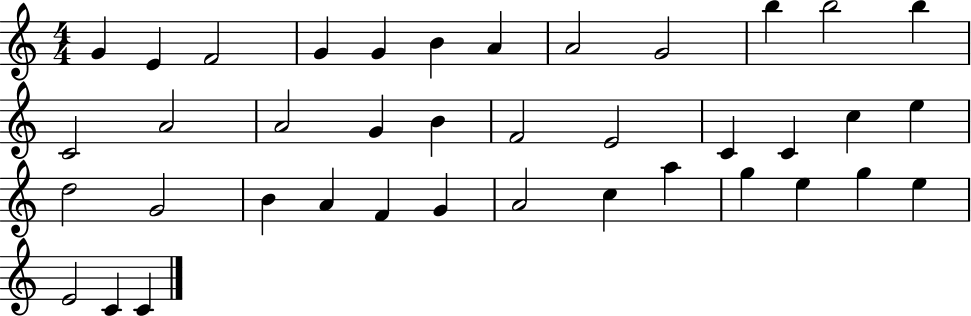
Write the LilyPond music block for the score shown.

{
  \clef treble
  \numericTimeSignature
  \time 4/4
  \key c \major
  g'4 e'4 f'2 | g'4 g'4 b'4 a'4 | a'2 g'2 | b''4 b''2 b''4 | \break c'2 a'2 | a'2 g'4 b'4 | f'2 e'2 | c'4 c'4 c''4 e''4 | \break d''2 g'2 | b'4 a'4 f'4 g'4 | a'2 c''4 a''4 | g''4 e''4 g''4 e''4 | \break e'2 c'4 c'4 | \bar "|."
}